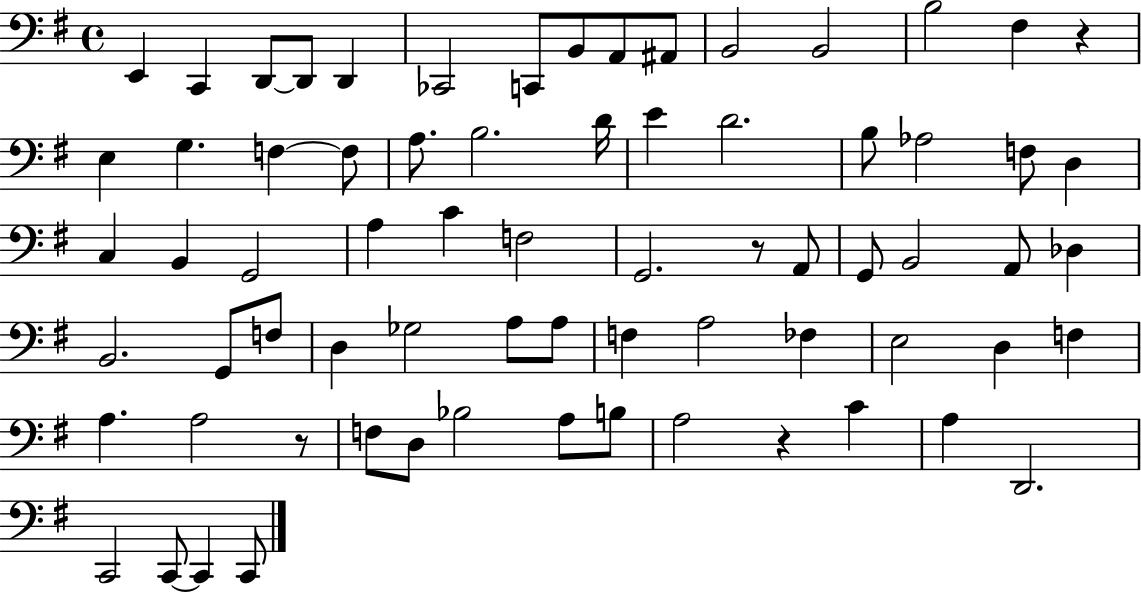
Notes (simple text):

E2/q C2/q D2/e D2/e D2/q Cb2/h C2/e B2/e A2/e A#2/e B2/h B2/h B3/h F#3/q R/q E3/q G3/q. F3/q F3/e A3/e. B3/h. D4/s E4/q D4/h. B3/e Ab3/h F3/e D3/q C3/q B2/q G2/h A3/q C4/q F3/h G2/h. R/e A2/e G2/e B2/h A2/e Db3/q B2/h. G2/e F3/e D3/q Gb3/h A3/e A3/e F3/q A3/h Fb3/q E3/h D3/q F3/q A3/q. A3/h R/e F3/e D3/e Bb3/h A3/e B3/e A3/h R/q C4/q A3/q D2/h. C2/h C2/e C2/q C2/e